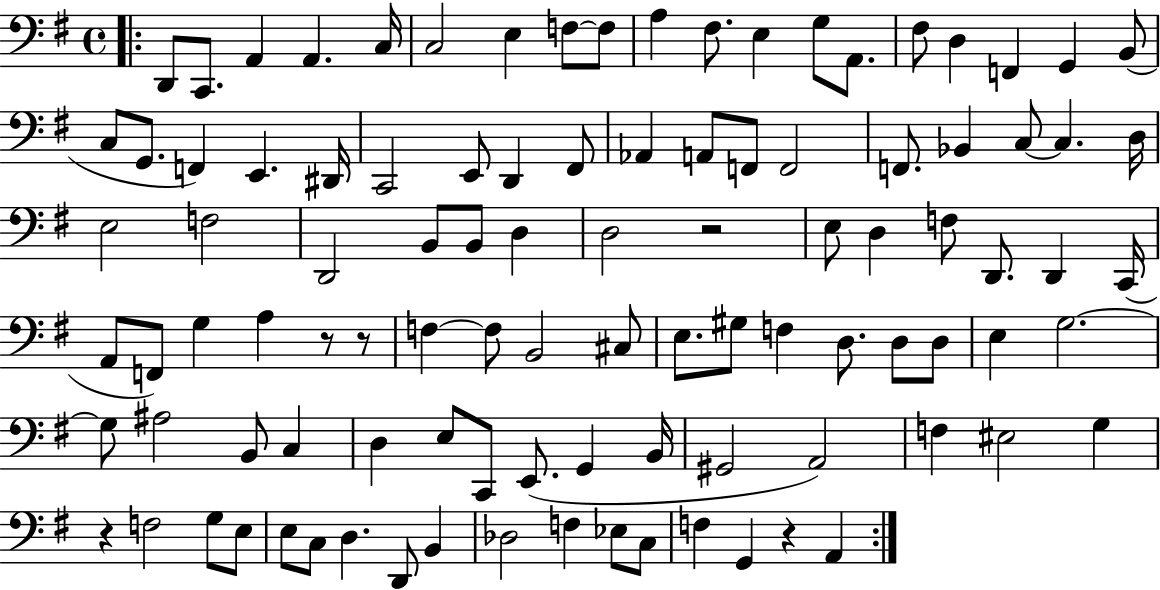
D2/e C2/e. A2/q A2/q. C3/s C3/h E3/q F3/e F3/e A3/q F#3/e. E3/q G3/e A2/e. F#3/e D3/q F2/q G2/q B2/e C3/e G2/e. F2/q E2/q. D#2/s C2/h E2/e D2/q F#2/e Ab2/q A2/e F2/e F2/h F2/e. Bb2/q C3/e C3/q. D3/s E3/h F3/h D2/h B2/e B2/e D3/q D3/h R/h E3/e D3/q F3/e D2/e. D2/q C2/s A2/e F2/e G3/q A3/q R/e R/e F3/q F3/e B2/h C#3/e E3/e. G#3/e F3/q D3/e. D3/e D3/e E3/q G3/h. G3/e A#3/h B2/e C3/q D3/q E3/e C2/e E2/e. G2/q B2/s G#2/h A2/h F3/q E#3/h G3/q R/q F3/h G3/e E3/e E3/e C3/e D3/q. D2/e B2/q Db3/h F3/q Eb3/e C3/e F3/q G2/q R/q A2/q